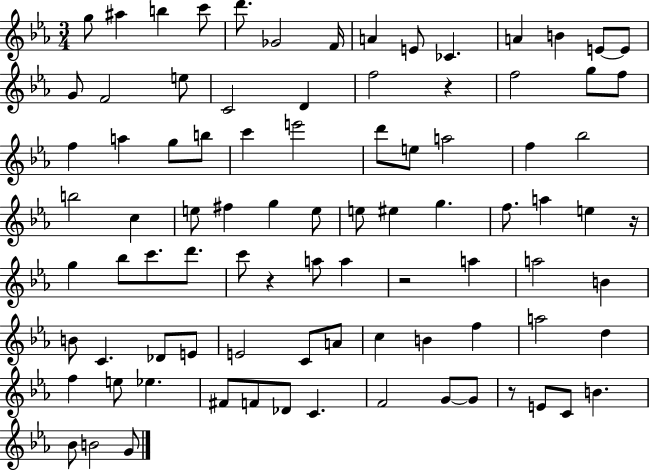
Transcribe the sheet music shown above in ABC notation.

X:1
T:
M:3/4
L:1/8
K:Eb
g ^a2 =b2 c' | d'3/2 _G4 F/2 | =A2 =E _C3 | =A2 =B2 =E- =E |
G F4 =e | C4 D2 | f4 z2 | f4 g f |
f2 =a2 g =b | c'2 =e'4 | d' =e =a4 | f2 b4 |
=b4 c2 | =e ^f2 g2 =e | =e ^e2 g3 | f3/2 =a2 =e2 z/2 |
g2 b c'3/2 d'3/2 | c' z2 =a =a2 | z4 =a2 | =a4 =B2 |
=B C3 _D =E | =E4 C =A | c2 =B2 f2 | =a4 d2 |
f2 =e _e3 | ^F =F _D C3 | F4 G- G | z =E C =B3 |
B =B4 G |]